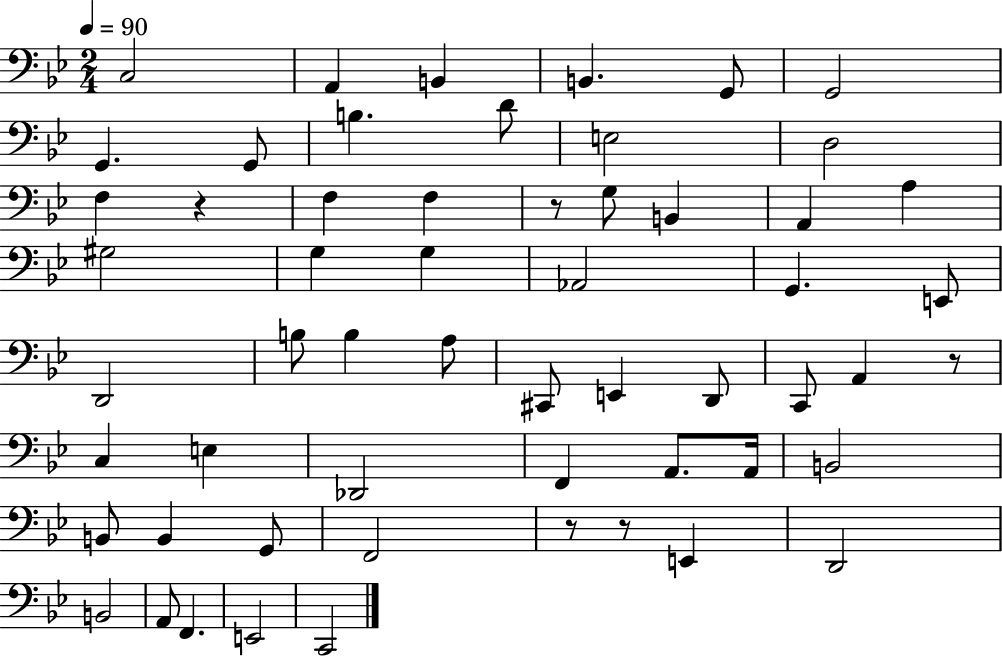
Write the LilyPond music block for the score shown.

{
  \clef bass
  \numericTimeSignature
  \time 2/4
  \key bes \major
  \tempo 4 = 90
  c2 | a,4 b,4 | b,4. g,8 | g,2 | \break g,4. g,8 | b4. d'8 | e2 | d2 | \break f4 r4 | f4 f4 | r8 g8 b,4 | a,4 a4 | \break gis2 | g4 g4 | aes,2 | g,4. e,8 | \break d,2 | b8 b4 a8 | cis,8 e,4 d,8 | c,8 a,4 r8 | \break c4 e4 | des,2 | f,4 a,8. a,16 | b,2 | \break b,8 b,4 g,8 | f,2 | r8 r8 e,4 | d,2 | \break b,2 | a,8 f,4. | e,2 | c,2 | \break \bar "|."
}